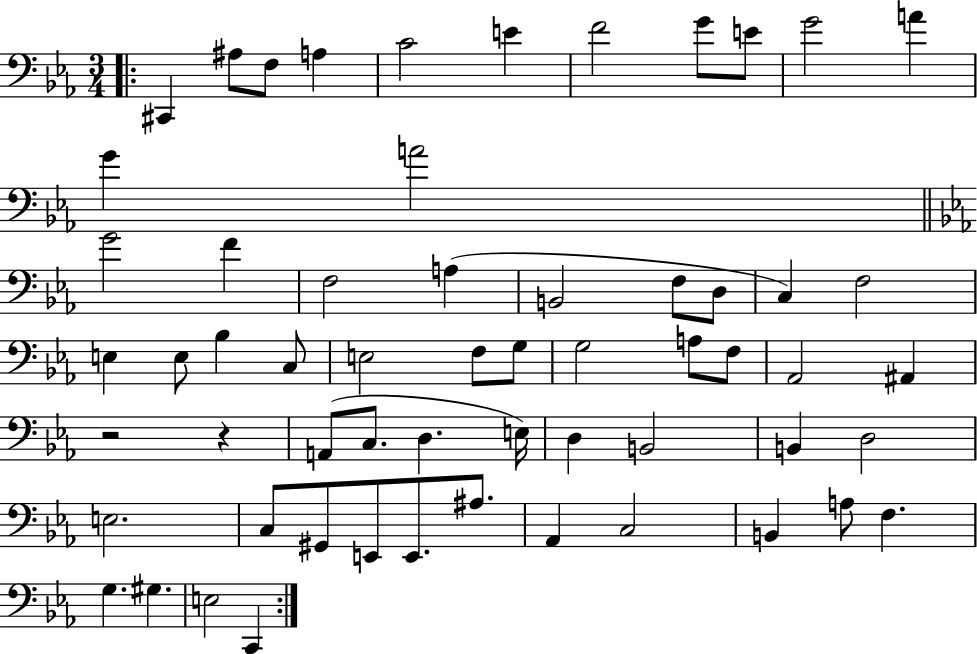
{
  \clef bass
  \numericTimeSignature
  \time 3/4
  \key ees \major
  \repeat volta 2 { \bar ".|:" cis,4 ais8 f8 a4 | c'2 e'4 | f'2 g'8 e'8 | g'2 a'4 | \break g'4 a'2 | \bar "||" \break \key ees \major g'2 f'4 | f2 a4( | b,2 f8 d8 | c4) f2 | \break e4 e8 bes4 c8 | e2 f8 g8 | g2 a8 f8 | aes,2 ais,4 | \break r2 r4 | a,8( c8. d4. e16) | d4 b,2 | b,4 d2 | \break e2. | c8 gis,8 e,8 e,8. ais8. | aes,4 c2 | b,4 a8 f4. | \break g4. gis4. | e2 c,4 | }
}